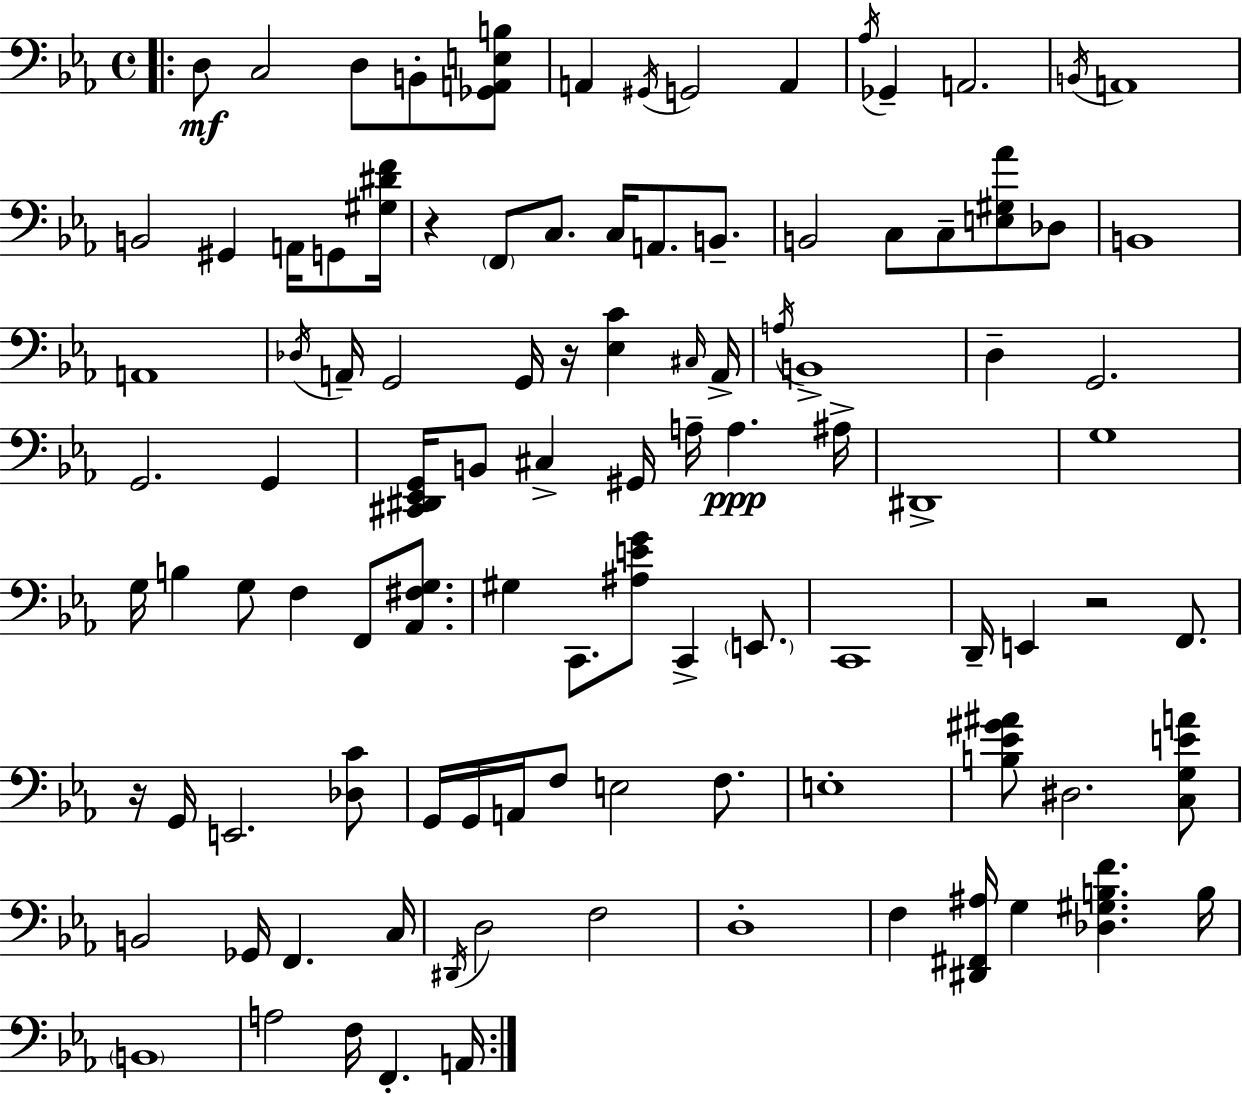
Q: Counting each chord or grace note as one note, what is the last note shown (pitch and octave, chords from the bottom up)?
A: A2